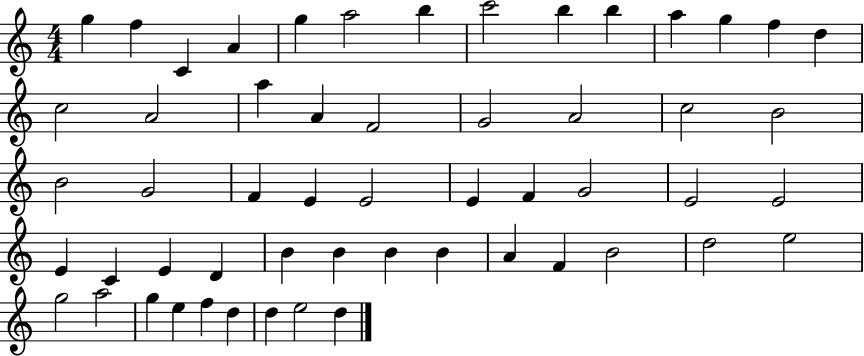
{
  \clef treble
  \numericTimeSignature
  \time 4/4
  \key c \major
  g''4 f''4 c'4 a'4 | g''4 a''2 b''4 | c'''2 b''4 b''4 | a''4 g''4 f''4 d''4 | \break c''2 a'2 | a''4 a'4 f'2 | g'2 a'2 | c''2 b'2 | \break b'2 g'2 | f'4 e'4 e'2 | e'4 f'4 g'2 | e'2 e'2 | \break e'4 c'4 e'4 d'4 | b'4 b'4 b'4 b'4 | a'4 f'4 b'2 | d''2 e''2 | \break g''2 a''2 | g''4 e''4 f''4 d''4 | d''4 e''2 d''4 | \bar "|."
}